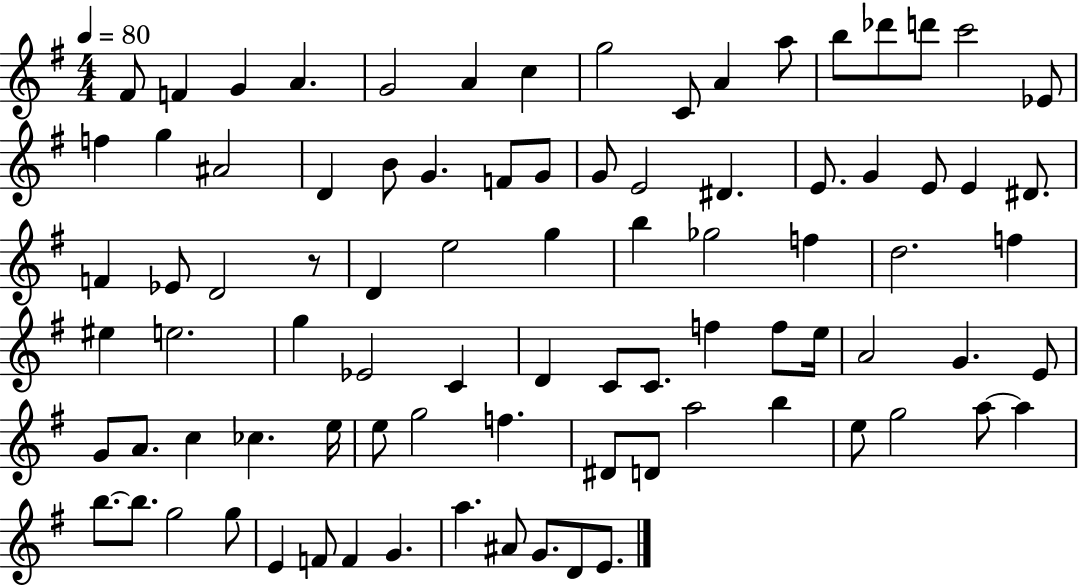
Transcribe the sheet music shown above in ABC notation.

X:1
T:
M:4/4
L:1/8
Q:1/4=80
K:G
F =F2 G2 A3 | G4 A2 c2 | g4 C A2 a | b _d' =d' c'4 _E |
=f2 g2 ^A4 | D2 B G3 =F G | G E4 ^D3 | E3/2 G2 E E2 ^D3/2 |
=F2 _E D4 z | D2 e4 g2 | b2 _g4 =f2 | d6 =f2 |
^e2 =e6 | g2 _E4 C2 | D2 C C3/2 =f2 =f e/2 | A4 G3 E |
G A3/2 c2 _c3 e/2 | e g4 =f3 | ^D =D a4 b2 | e g4 a- a2 |
b3/2- b3/2 g4 g | E2 =F =F2 G3 | a3 ^A G3/2 D E3/2 |]